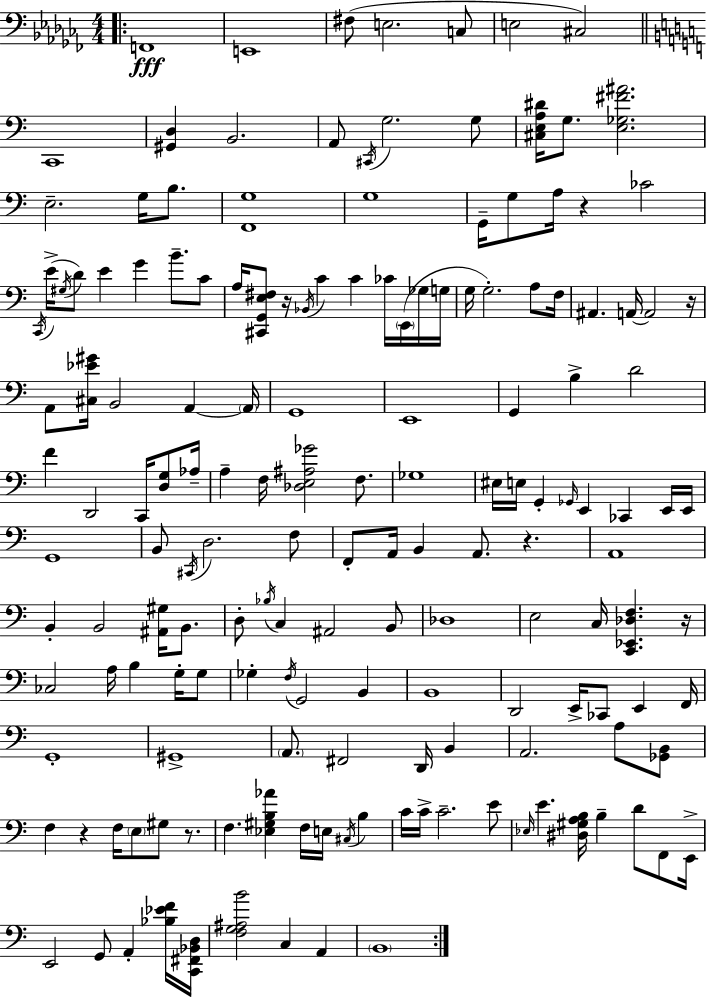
F2/w E2/w F#3/e E3/h. C3/e E3/h C#3/h C2/w [G#2,D3]/q B2/h. A2/e {C#2/s} G3/h. G3/e [C#3,E3,A3,D#4]/s G3/e. [E3,Gb3,F#4,A#4]/h. E3/h. G3/s B3/e. [F2,G3]/w G3/w G2/s G3/e A3/s R/q Cb4/h {C2/s} E4/s {G#3/s} D4/e E4/q G4/q B4/e. C4/e A3/s [C#2,G2,E3,F#3]/e R/s {Bb2/s} C4/q C4/q Cb4/s E2/s Gb3/s G3/s G3/s G3/h. A3/e F3/s A#2/q. A2/s A2/h R/s A2/e [C#3,Eb4,G#4]/s B2/h A2/q A2/s G2/w E2/w G2/q B3/q D4/h F4/q D2/h C2/s [D3,G3]/e Ab3/s A3/q F3/s [Db3,E3,A#3,Gb4]/h F3/e. Gb3/w E#3/s E3/s G2/q {Gb2/s} E2/q Cb2/q E2/s E2/s G2/w B2/e {C#2/s} D3/h. F3/e F2/e A2/s B2/q A2/e. R/q. A2/w B2/q B2/h [A#2,G#3]/s B2/e. D3/e {Bb3/s} C3/q A#2/h B2/e Db3/w E3/h C3/s [C2,Eb2,Db3,F3]/q. R/s Cb3/h A3/s B3/q G3/s G3/e Gb3/q {F3/s} G2/h B2/q B2/w D2/h E2/s Cb2/e E2/q F2/s G2/w G#2/w A2/e. F#2/h D2/s B2/q A2/h. A3/e [Gb2,B2]/e F3/q R/q F3/s E3/e G#3/e R/e. F3/q. [Eb3,G#3,B3,Ab4]/q F3/s E3/s {C#3/s} B3/q C4/s C4/s C4/h. E4/e {Eb3/s} E4/q. [D#3,G#3,A3,B3]/s B3/q D4/e F2/e E2/s E2/h G2/e A2/q [Bb3,Eb4,F4]/s [C2,F#2,Bb2,D3]/s [F3,G3,A#3,B4]/h C3/q A2/q B2/w